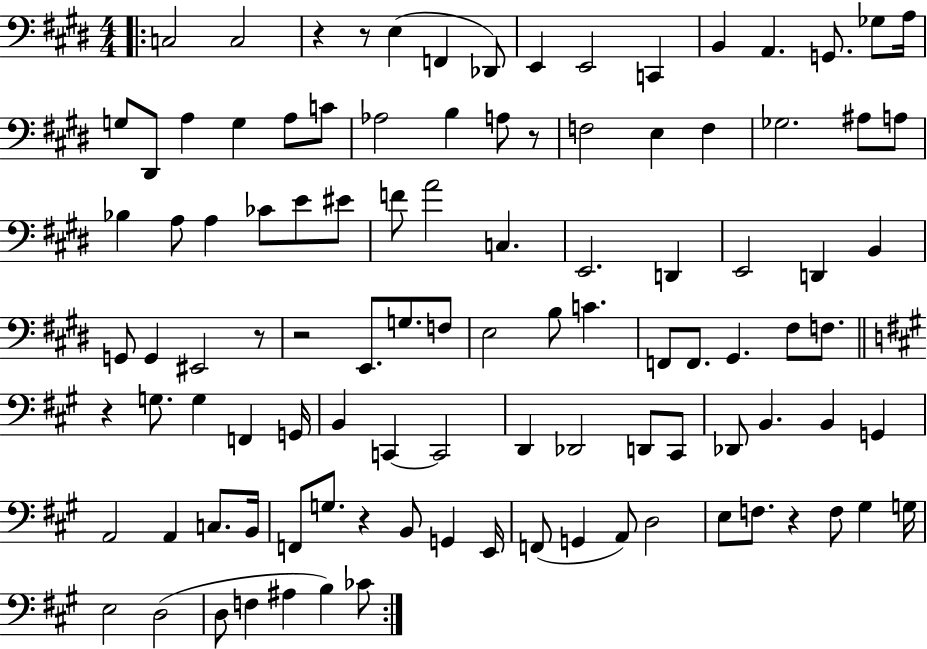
C3/h C3/h R/q R/e E3/q F2/q Db2/e E2/q E2/h C2/q B2/q A2/q. G2/e. Gb3/e A3/s G3/e D#2/e A3/q G3/q A3/e C4/e Ab3/h B3/q A3/e R/e F3/h E3/q F3/q Gb3/h. A#3/e A3/e Bb3/q A3/e A3/q Cb4/e E4/e E#4/e F4/e A4/h C3/q. E2/h. D2/q E2/h D2/q B2/q G2/e G2/q E#2/h R/e R/h E2/e. G3/e. F3/e E3/h B3/e C4/q. F2/e F2/e. G#2/q. F#3/e F3/e. R/q G3/e. G3/q F2/q G2/s B2/q C2/q C2/h D2/q Db2/h D2/e C#2/e Db2/e B2/q. B2/q G2/q A2/h A2/q C3/e. B2/s F2/e G3/e. R/q B2/e G2/q E2/s F2/e G2/q A2/e D3/h E3/e F3/e. R/q F3/e G#3/q G3/s E3/h D3/h D3/e F3/q A#3/q B3/q Cb4/e